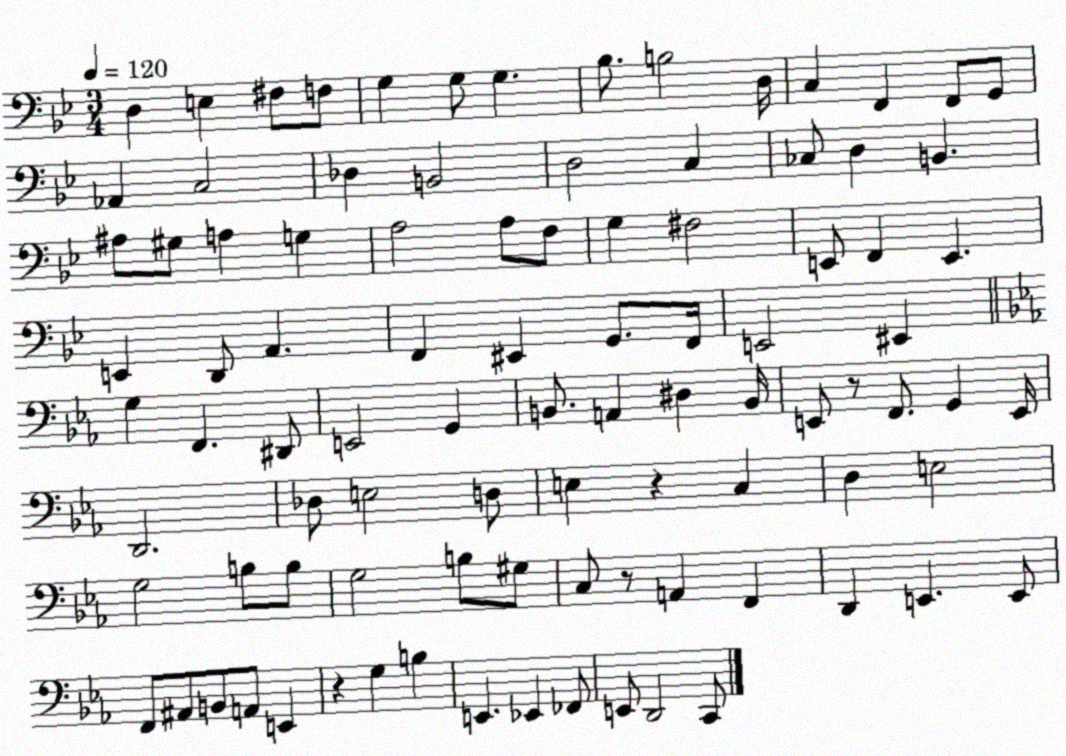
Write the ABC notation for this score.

X:1
T:
M:3/4
L:1/8
Q:1/4=120
K:Bb clef=bass
D,2 =E,2 ^F, =F, | G,2 G, G,3 | B,3/2 =B,4 D,/2 | C,2 F,,2 F,, G,, |
_A,,2 C,4 | _D,2 =B,,4 | D,4 C,2 | _C, D,2 =B,,3 |
^A, ^G, =A,2 =G,2 | A,4 A, F, | G,2 ^F,4 | =E,, F,,2 =E,,3 |
=E,,2 D,, A,,3 | F,,2 ^E,,2 G,,3/2 F,,/2 | =E,,4 ^E,,2 ||
K:Cm clef=bass
G,2 F,,3 ^D,, | =E,,4 G,,2 | =B,,3/2 =A,,2 ^D,2 =B,,/2 | =E,, z F,,3/2 G,,2 =E,,/2 |
D,,6 | _D, =E,4 =D, | =E,2 z2 C,2 | D,2 =E,4 |
G,4 =B, =B, | G,4 =B, ^G, | C, z =A,,2 F,,2 | D,,2 =E,,3 =E,, |
F,, ^A,, =B,, =A,, =E,,2 | z2 G,2 =B,2 | =E,,3 _E,,2 _F,, | =E,, D,,4 C,, |]